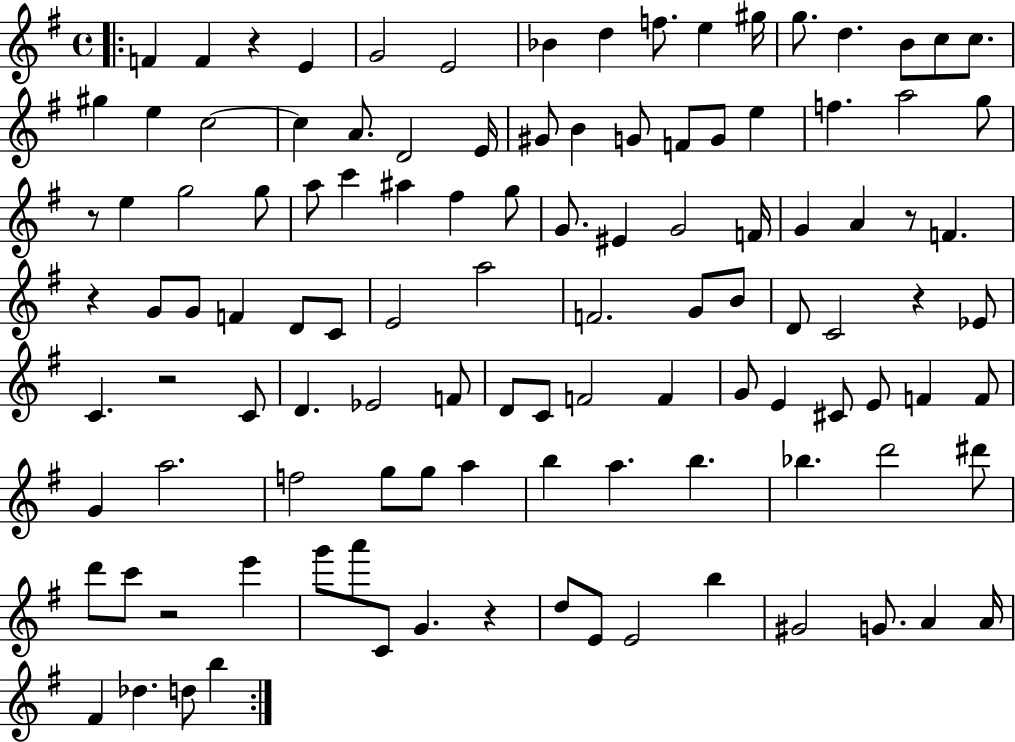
{
  \clef treble
  \time 4/4
  \defaultTimeSignature
  \key g \major
  \repeat volta 2 { \bar ".|:" f'4 f'4 r4 e'4 | g'2 e'2 | bes'4 d''4 f''8. e''4 gis''16 | g''8. d''4. b'8 c''8 c''8. | \break gis''4 e''4 c''2~ | c''4 a'8. d'2 e'16 | gis'8 b'4 g'8 f'8 g'8 e''4 | f''4. a''2 g''8 | \break r8 e''4 g''2 g''8 | a''8 c'''4 ais''4 fis''4 g''8 | g'8. eis'4 g'2 f'16 | g'4 a'4 r8 f'4. | \break r4 g'8 g'8 f'4 d'8 c'8 | e'2 a''2 | f'2. g'8 b'8 | d'8 c'2 r4 ees'8 | \break c'4. r2 c'8 | d'4. ees'2 f'8 | d'8 c'8 f'2 f'4 | g'8 e'4 cis'8 e'8 f'4 f'8 | \break g'4 a''2. | f''2 g''8 g''8 a''4 | b''4 a''4. b''4. | bes''4. d'''2 dis'''8 | \break d'''8 c'''8 r2 e'''4 | g'''8 a'''8 c'8 g'4. r4 | d''8 e'8 e'2 b''4 | gis'2 g'8. a'4 a'16 | \break fis'4 des''4. d''8 b''4 | }
}